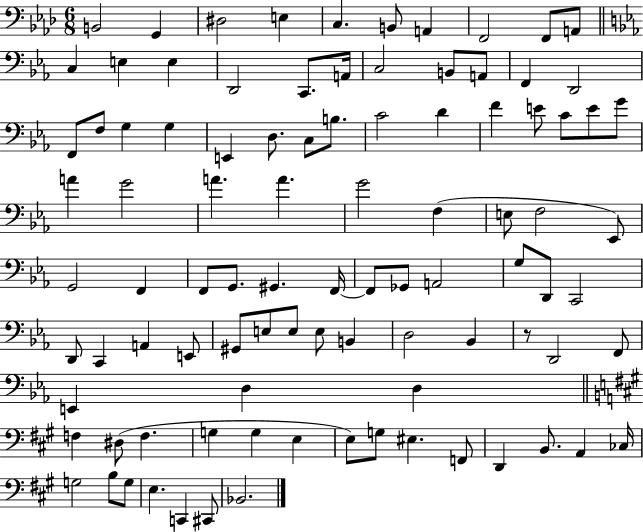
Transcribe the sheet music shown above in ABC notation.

X:1
T:
M:6/8
L:1/8
K:Ab clef=bass
=B,,4 G,,2 | ^D,4 =E,2 | C,3 =B,, =A,,2 | F,,4 F,, =A,, ||
K:Cm clef=bass
C,2 =E,2 =E,2 | D,,4 C,,3/2 =A,,/2 | C,4 =B,, =A,, | F,,2 D,,4 |
F,, F, G,2 G,2 | =E,,2 D,3/2 C, =B,3/2 | C4 D2 | F2 =E C =E G |
=A2 G4 | =A3 =A3 | G4 (F,2 | =E, F,4 _E,,) |
G,,4 F,,2 | F,, G,,3/2 ^G,,3 F,,/2- | F,, _G,, =A,,4 | G, D,, C,,4 |
D,, C,,2 =A,,2 =E,, | ^G,, =E, =E, =E, =B,,2 | D,4 B,,2 | z D,,4 F,, |
=E,,2 D,2 D,2 ||
K:A clef=bass
=F,2 (^D, =F,3 | =G,2 =G,2 E,2 | E,) =G, ^E,3 =F,, | D,,2 B,,3/2 A,,2 _C,/2 |
=G,4 B, =G, | E,3 =C,,2 ^C,, | _B,,6 |]